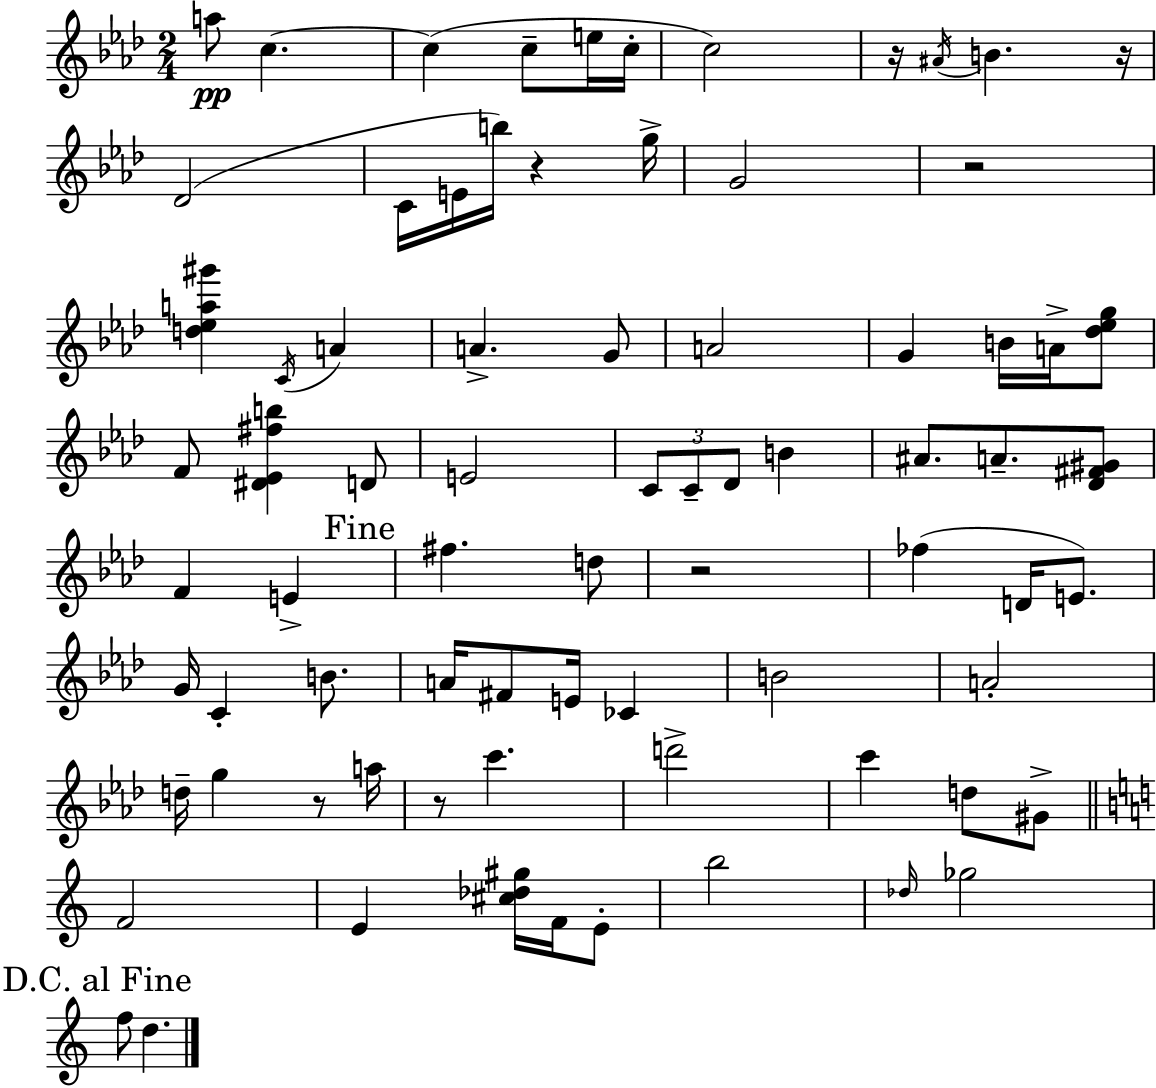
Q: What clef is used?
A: treble